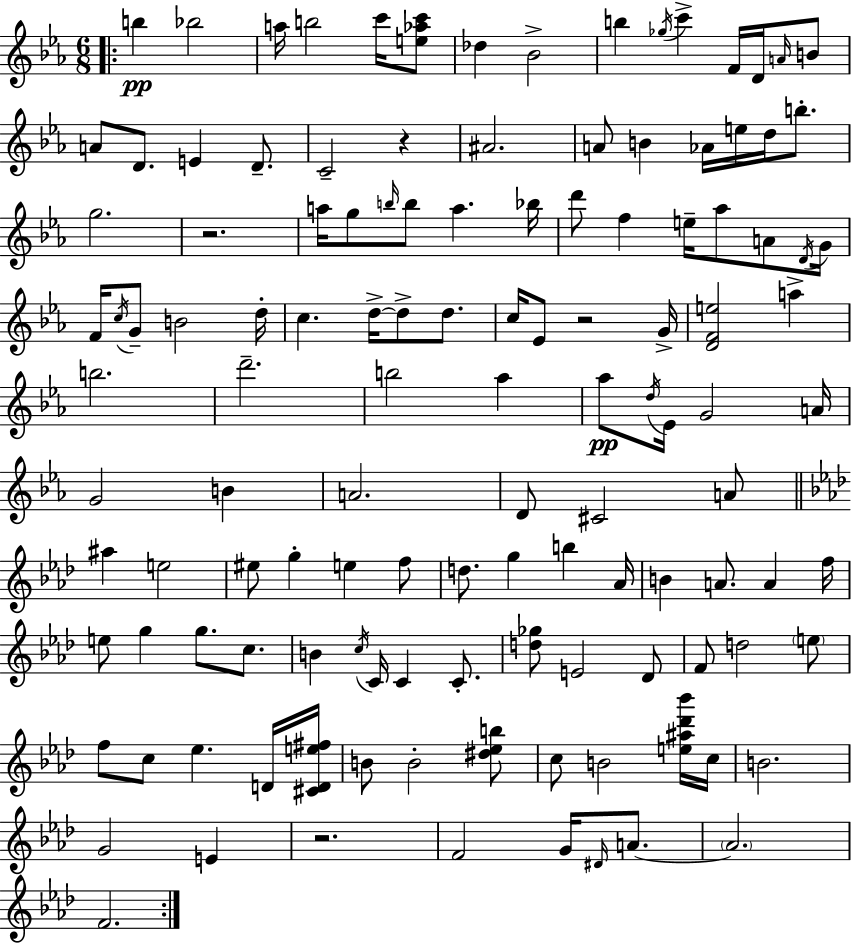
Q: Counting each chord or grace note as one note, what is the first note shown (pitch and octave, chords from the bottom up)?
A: B5